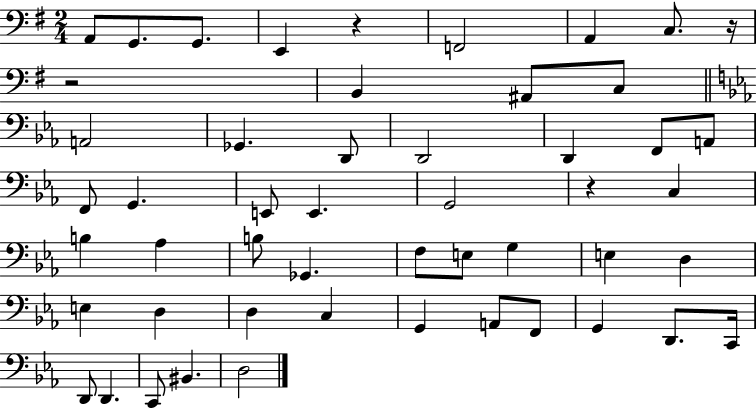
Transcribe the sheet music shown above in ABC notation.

X:1
T:
M:2/4
L:1/8
K:G clef=bass
A,, G,,3/2 G,,3/2 | E,,2 z2 | =F,,4 | A,,2 C,3/2 z/2 |
z4 | B,,2 ^A,, C, ||
K:Eb clef=bass
=A,,4 | _G,,3 D,, | D,,4 | D,,2 F,, =A,, |
F,, G,,3 | =E,, =E,,3 | G,,4 | z2 C,2 |
=B,2 A,2 | =B, _G,,3 | F, =E, G,2 | =E,2 D,2 |
=E,2 D,2 | D,2 C,2 | G,,2 =A,, F,, | G,,2 D,,3/2 C,,/2 |
D,, D,,3 | C,, ^B,,3 | D,4 |]